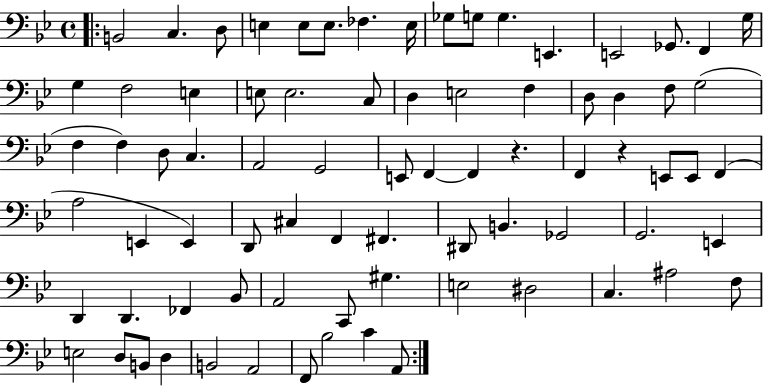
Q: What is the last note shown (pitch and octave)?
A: A2